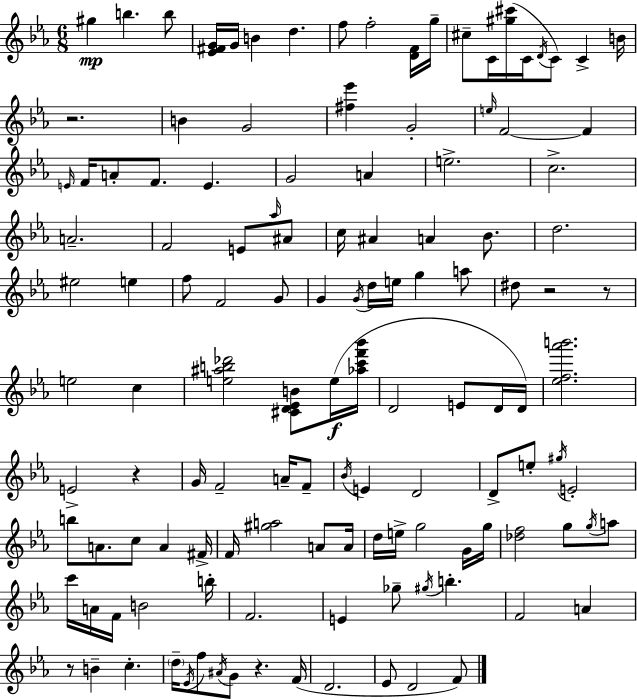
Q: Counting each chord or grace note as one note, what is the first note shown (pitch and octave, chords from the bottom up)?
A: G#5